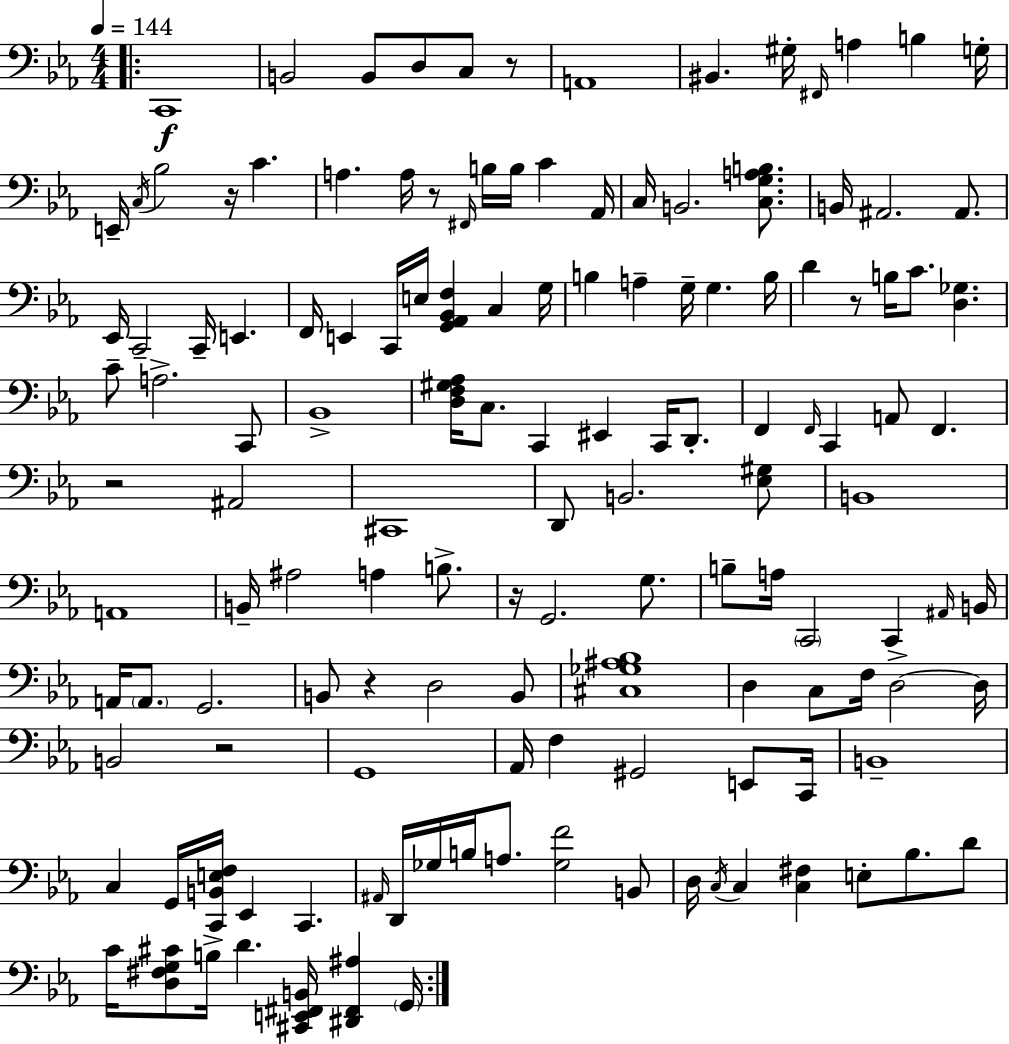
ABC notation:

X:1
T:
M:4/4
L:1/8
Q:1/4=144
K:Eb clef=bass
|: !f!C,,8 | =B,,4 =B,, D, C, z | =A,,8 | ^B,,3 .^G,/2 {^F,,/2} =A,2 =B,2 .=G,/2 |
!tenuto!=E,,/2 {/C,/2} B,4 z/2 C3 | =A,3 =A,/2 z {^F,,/2} =B,/2 =B,/2 C2 _A,,/2 | C,/2 =B,,6 [C,G,=A,=B,]3/2 | =B,,/2 ^A,,6 ^A,,3/2 |
E,,/2 !tenuto!C,,4 !tenuto!C,,/2 =E,,3 | F,,/2 =E,,2 C,,/2 =E,/2 [G,,A,,B,,F,]2 C,2 G,/2 | =B,2 !tenuto!=A,2 !tenuto!G,/2 G,3 =B,/2 | D2 z =B,/2 C3/2 [D,_G,]3 |
!tenuto!C !accent!=A,6 C,, | !accent!B,,8 | [D,F,^G,A,]/2 C,3/2 C,,2 ^E,,2 C,,/2 .D,,3/2 | F,,2 {F,,/2} C,,2 =A,, F,,3 |
z4 ^A,,4 | ^C,,8 | D,, =B,,6 [E,^G,] | =B,,8 |
=A,,8 | !tenuto!=B,,/2 ^A,4 =A,2 !accent!=B,3/2 | z/2 G,,6 G,3/2 | !tenuto!=B, =A,/2 C,,4 C,,2 {^A,,/2} =B,,/2 |
=A,,/2 =A,,3/2 G,,6 | =B,, z2 D,4 =B,, | [^C,_G,^A,B,]8 | D,2 C, F,/2 !accent!D,4- D,/2 |
=B,,4 z4 | G,,8 | A,,/2 F,2 ^G,,4 =E,, C,,/2 | !tenuto!=B,,8 |
C,2 G,,/2 [C,,=B,,=E,F,]/2 _E,,2 C,,3 | {^A,,/2} D,,/2 _G,/2 =B,/2 =A,3/2 [_G,F]4 =B,, | D,/2 {/C,/2} C,2 [C,^F,]2 .=E, B,3/2 D | C/2 [D,^F,G,^C] !accent!=B,/2 D3 [^C,,=E,,^F,,=B,,]/2 [^D,,^F,,^A,]2 G,,/2 :|